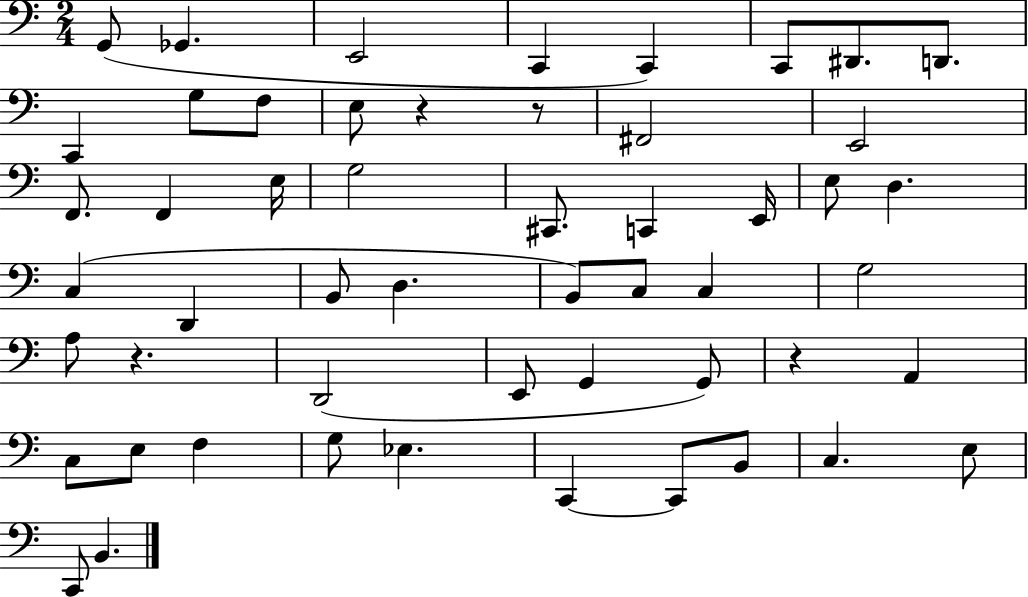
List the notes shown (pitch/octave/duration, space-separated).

G2/e Gb2/q. E2/h C2/q C2/q C2/e D#2/e. D2/e. C2/q G3/e F3/e E3/e R/q R/e F#2/h E2/h F2/e. F2/q E3/s G3/h C#2/e. C2/q E2/s E3/e D3/q. C3/q D2/q B2/e D3/q. B2/e C3/e C3/q G3/h A3/e R/q. D2/h E2/e G2/q G2/e R/q A2/q C3/e E3/e F3/q G3/e Eb3/q. C2/q C2/e B2/e C3/q. E3/e C2/e B2/q.